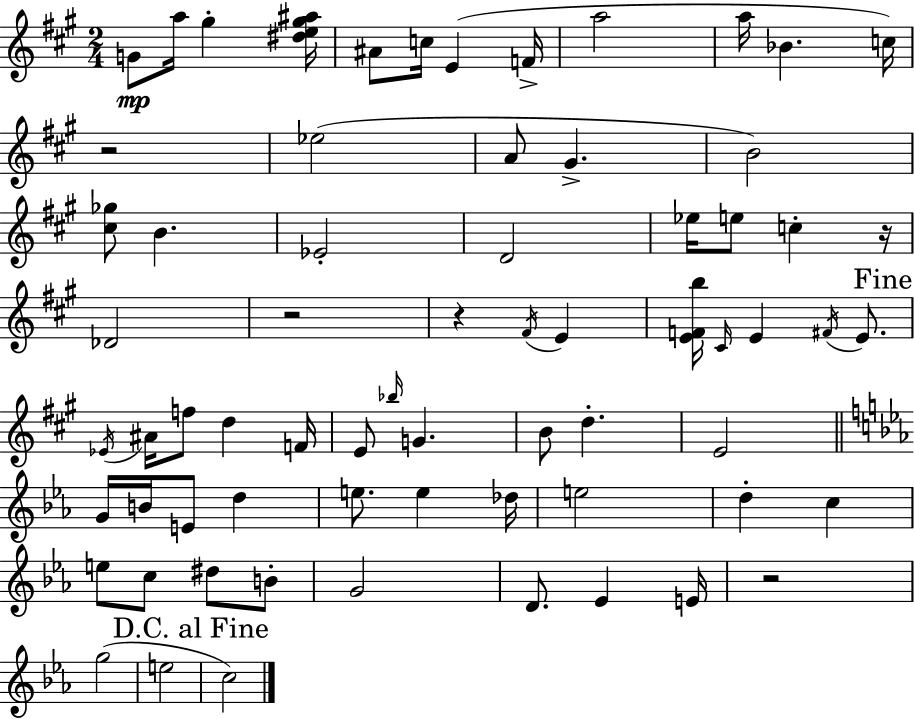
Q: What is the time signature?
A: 2/4